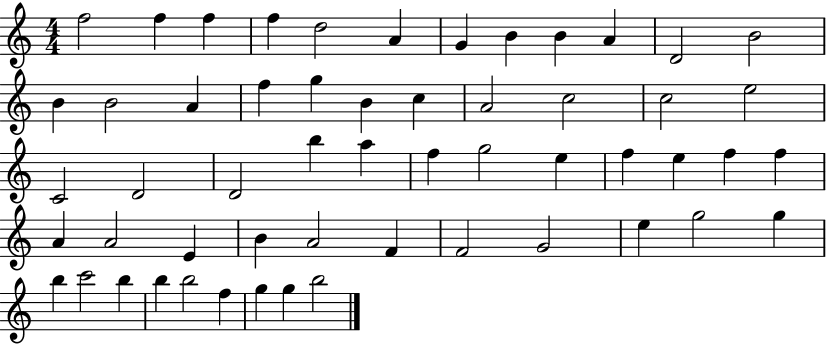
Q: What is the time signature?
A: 4/4